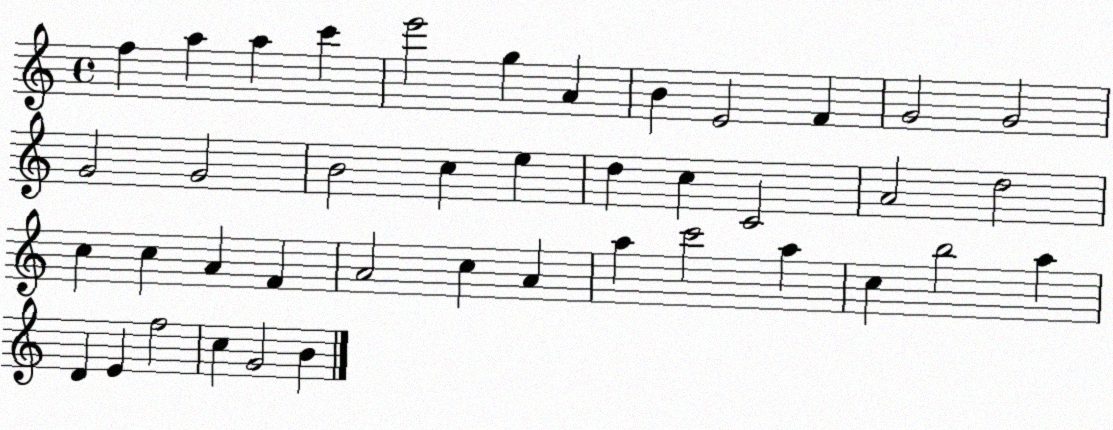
X:1
T:
M:C
L:1/8
K:C
f2 a2 a2 c'2 | e'4 g2 A2 | B2 E4 F2 | G4 G4 |
G4 G4 | B4 c2 e2 | d2 c2 C4 | A4 d4 |
c2 c2 A2 F2 | A4 c2 A2 | a2 c'4 a2 | c2 b4 a2 |
D2 E2 f4 | c2 G4 B2 |]